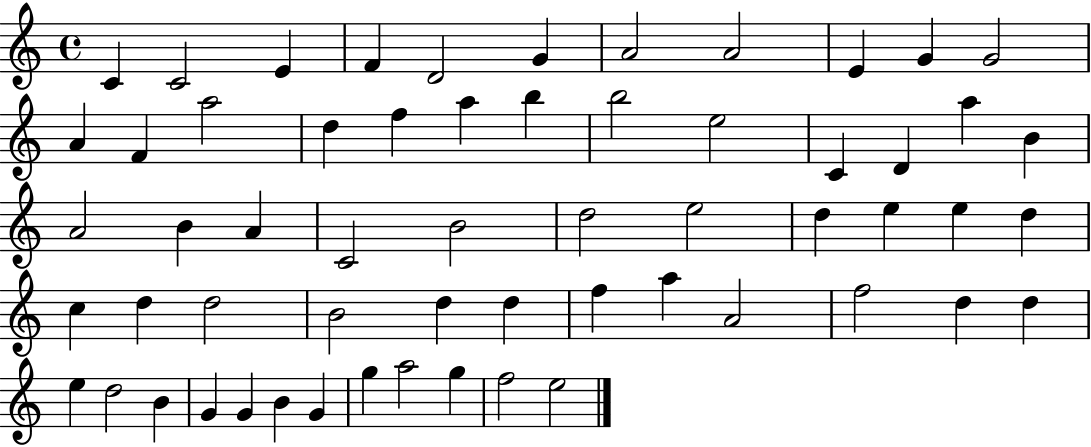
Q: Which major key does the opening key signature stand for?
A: C major